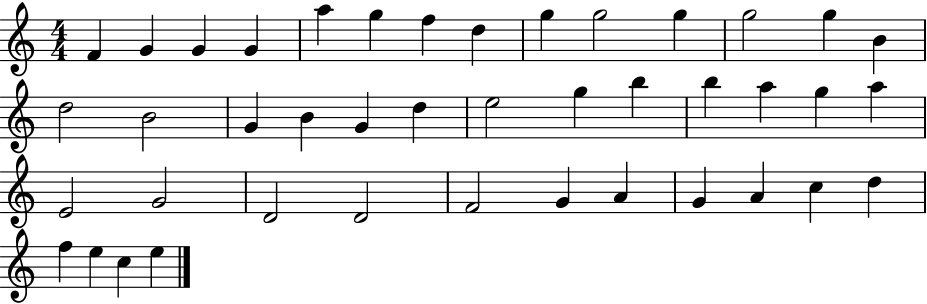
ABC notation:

X:1
T:
M:4/4
L:1/8
K:C
F2 G2 G2 G2 | a2 g2 f2 d2 | g2 g4 g2 | g4 g2 B2 |
d4 B4 | G2 B2 G2 d2 | e4 g2 b2 | b2 a2 g2 a2 |
E4 G4 | D4 D4 | F4 G2 A2 | G2 A2 c2 d2 |
f2 e2 c2 e2 |]